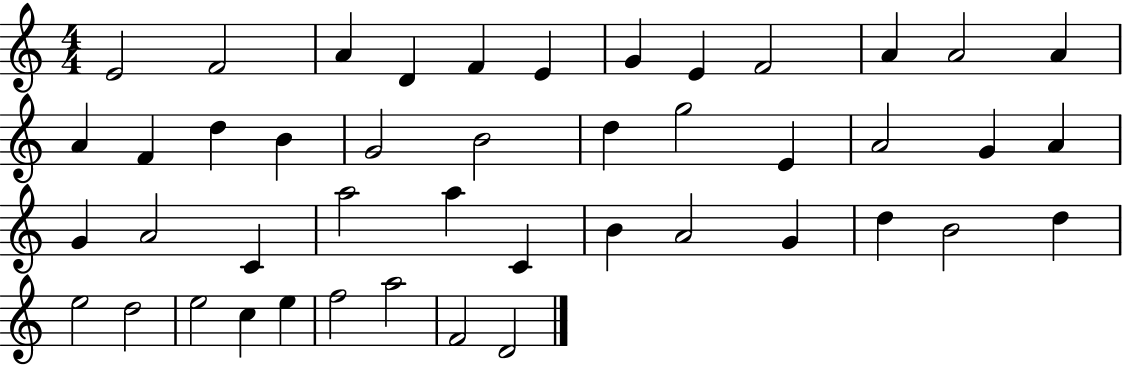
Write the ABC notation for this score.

X:1
T:
M:4/4
L:1/8
K:C
E4 F4 | A2 D2 F2 E2 | G2 E2 F4 | A2 A4 A2 |
A2 F2 d2 B2 | G4 B4 | d2 g4 E2 | A4 G2 A2 |
G2 A4 C2 | a4 a2 C2 | B2 A4 G2 | d2 B4 d2 |
e4 d4 | e4 c2 e2 | f4 a4 | F4 D4 |]